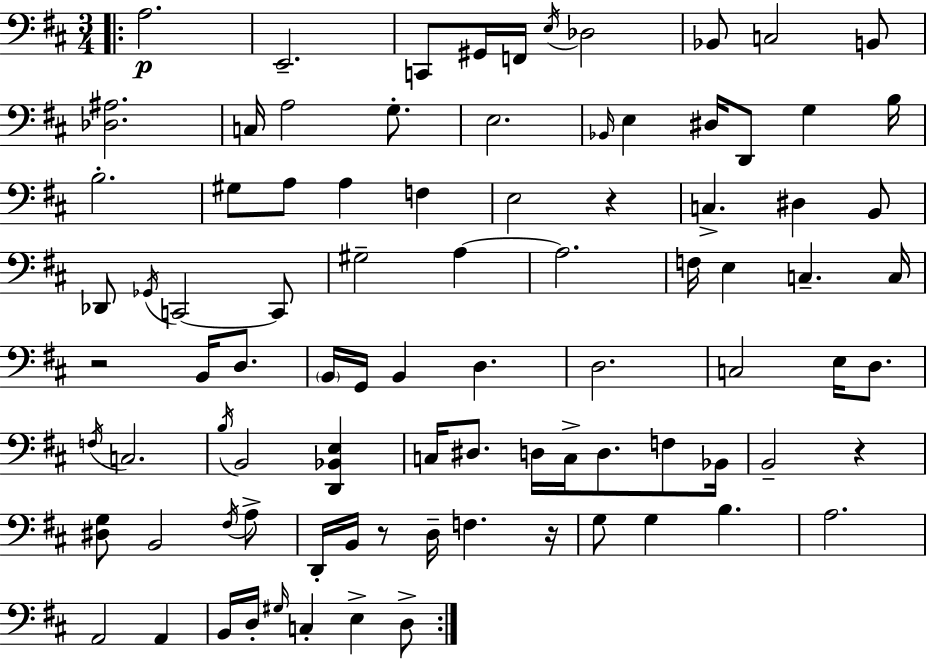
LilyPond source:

{
  \clef bass
  \numericTimeSignature
  \time 3/4
  \key d \major
  \repeat volta 2 { \bar ".|:" a2.\p | e,2.-- | c,8 gis,16 f,16 \acciaccatura { e16 } des2 | bes,8 c2 b,8 | \break <des ais>2. | c16 a2 g8.-. | e2. | \grace { bes,16 } e4 dis16 d,8 g4 b16 | \break b2.-. | gis8 a8 a4 f4 | e2 r4 | c4.-> dis4 b,8 | \break des,8 \acciaccatura { ges,16 } c,2~ c,8 | gis2-- a4~ | a2. | f16 e4 c4.-- c16 | \break r2 b,16 d8. | \parenthesize b,16 g,16 b,4 d4. | d2. | c2 e16 d8. | \break \acciaccatura { f16 } c2. | \acciaccatura { b16 } b,2 <d, bes, e>4 | c16 dis8. d16 c16-> d8. f8 bes,16 | b,2-- r4 | \break <dis g>8 b,2 \acciaccatura { fis16 } a8-> | d,16-. b,16 r8 d16-- f4. r16 | g8 g4 b4. | a2. | \break a,2 a,4 | b,16 d16-. \grace { gis16 } c4-. e4-> d8-> | }
}